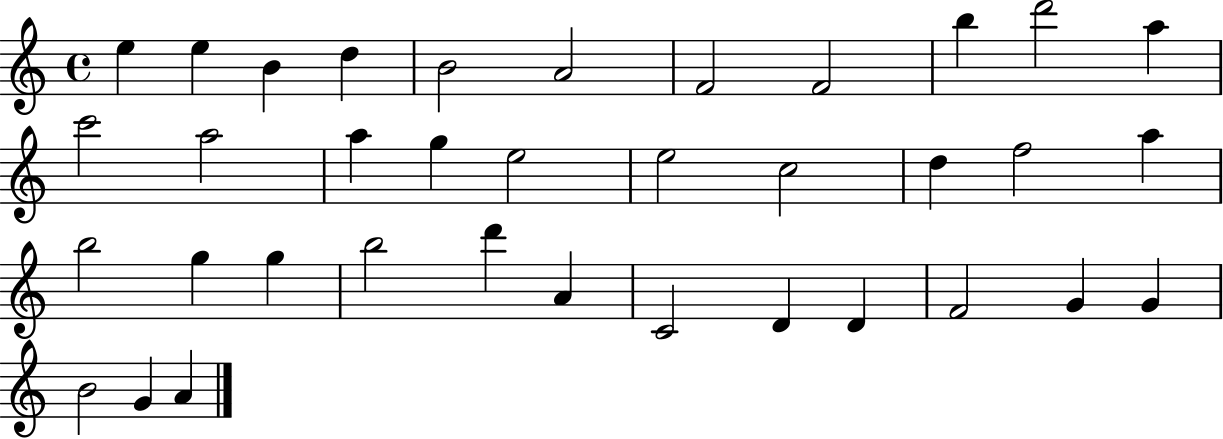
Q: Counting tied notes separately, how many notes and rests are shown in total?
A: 36